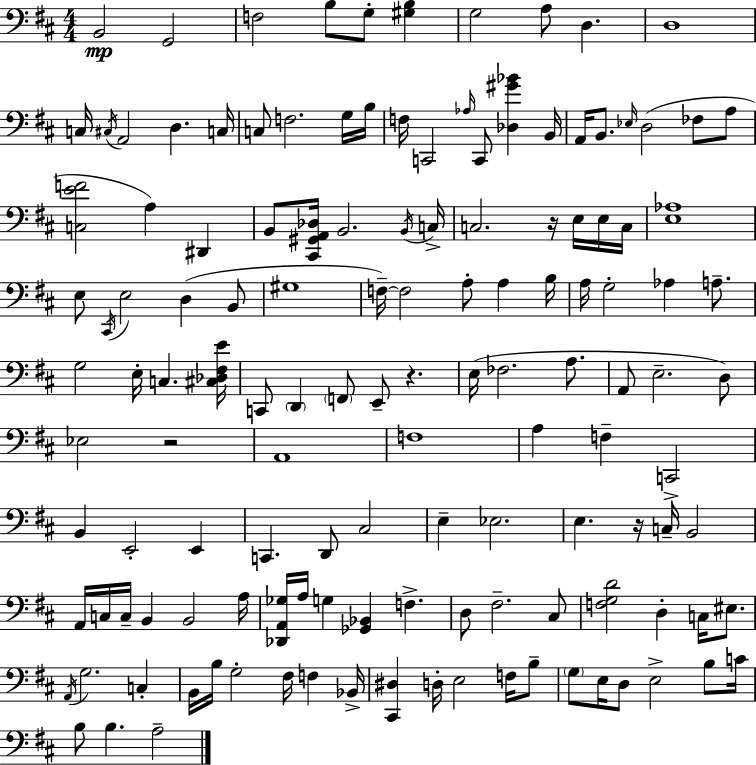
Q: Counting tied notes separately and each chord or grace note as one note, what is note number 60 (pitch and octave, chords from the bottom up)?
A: G3